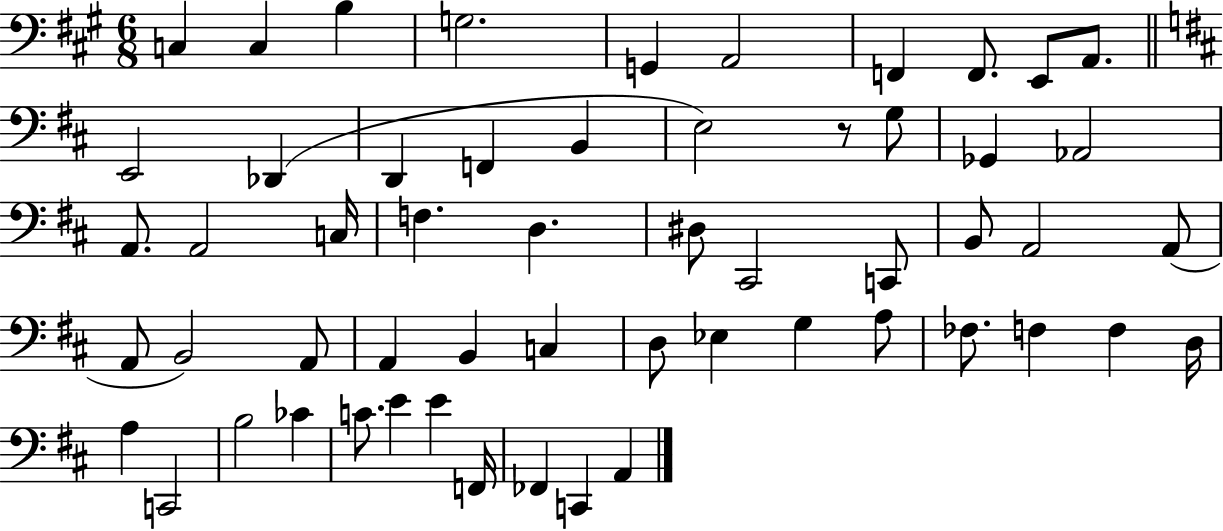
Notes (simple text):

C3/q C3/q B3/q G3/h. G2/q A2/h F2/q F2/e. E2/e A2/e. E2/h Db2/q D2/q F2/q B2/q E3/h R/e G3/e Gb2/q Ab2/h A2/e. A2/h C3/s F3/q. D3/q. D#3/e C#2/h C2/e B2/e A2/h A2/e A2/e B2/h A2/e A2/q B2/q C3/q D3/e Eb3/q G3/q A3/e Fb3/e. F3/q F3/q D3/s A3/q C2/h B3/h Cb4/q C4/e. E4/q E4/q F2/s Fb2/q C2/q A2/q